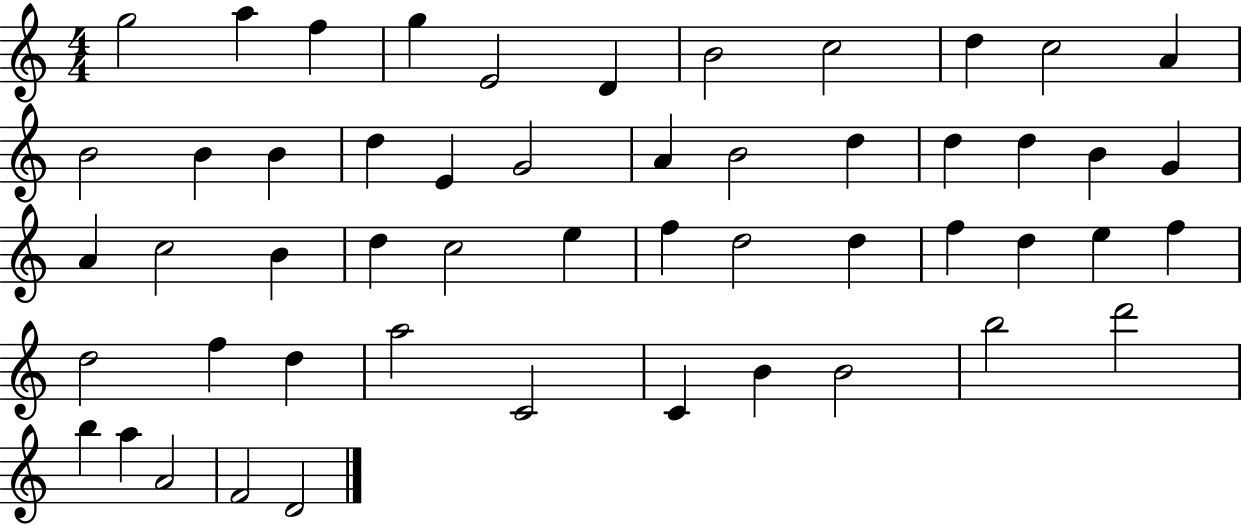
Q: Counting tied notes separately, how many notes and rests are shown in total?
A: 52